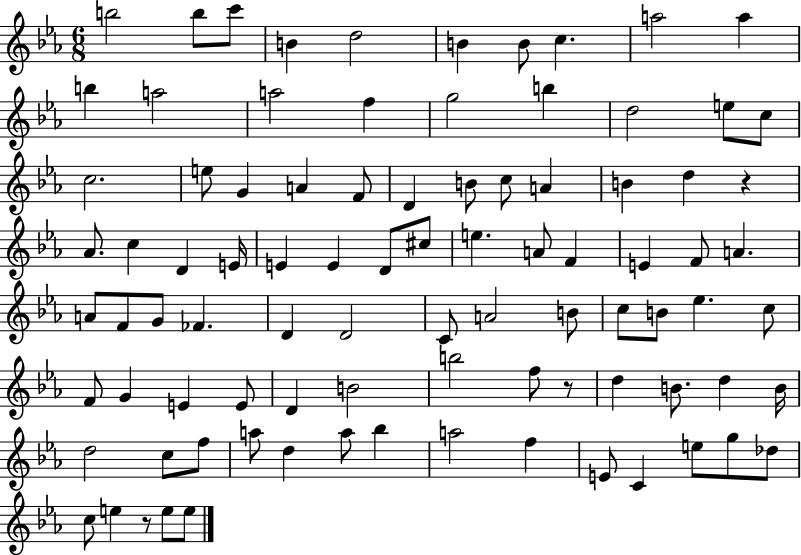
X:1
T:
M:6/8
L:1/8
K:Eb
=b4 =b c' | =B2 d4 | =B2 =B c3 | =a4 =a2 |
=b2 =a4 | =a4 f2 | g4 =b2 | d4 =e c |
c6 | =e G2 =A2 F | D2 =B c =A2 | =B2 d2 z2 |
A3/2 c2 D2 =E/2 | =E2 =E2 D ^c | =e3 =A F2 | =E2 F =A3 |
=A F G _F3 | D2 D4 | C =A4 =B | c =B e3 c |
F G2 =E2 =E | D2 =B4 | =b4 f z | d2 =B3/2 d2 =B/2 |
d4 c f | =a d2 =a b2 | =a4 f2 | =E C2 =e g _d |
c =e2 z =e =e |]